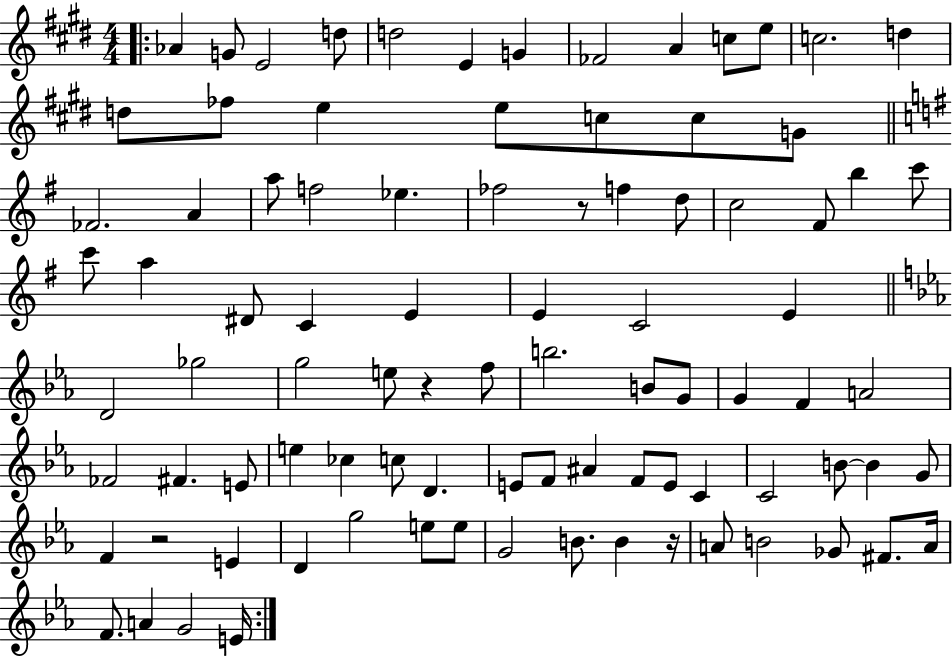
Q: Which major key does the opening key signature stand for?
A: E major